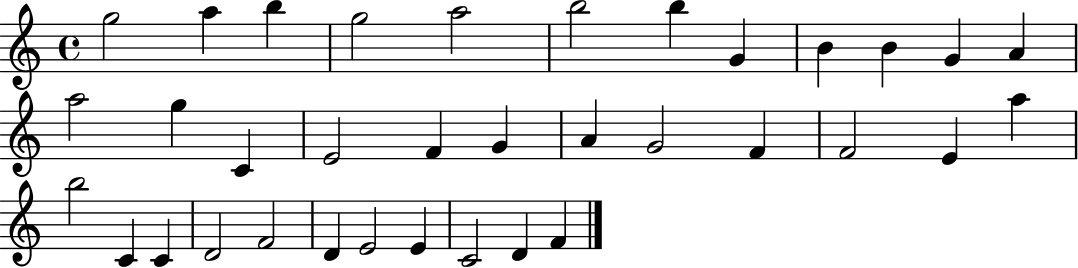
{
  \clef treble
  \time 4/4
  \defaultTimeSignature
  \key c \major
  g''2 a''4 b''4 | g''2 a''2 | b''2 b''4 g'4 | b'4 b'4 g'4 a'4 | \break a''2 g''4 c'4 | e'2 f'4 g'4 | a'4 g'2 f'4 | f'2 e'4 a''4 | \break b''2 c'4 c'4 | d'2 f'2 | d'4 e'2 e'4 | c'2 d'4 f'4 | \break \bar "|."
}